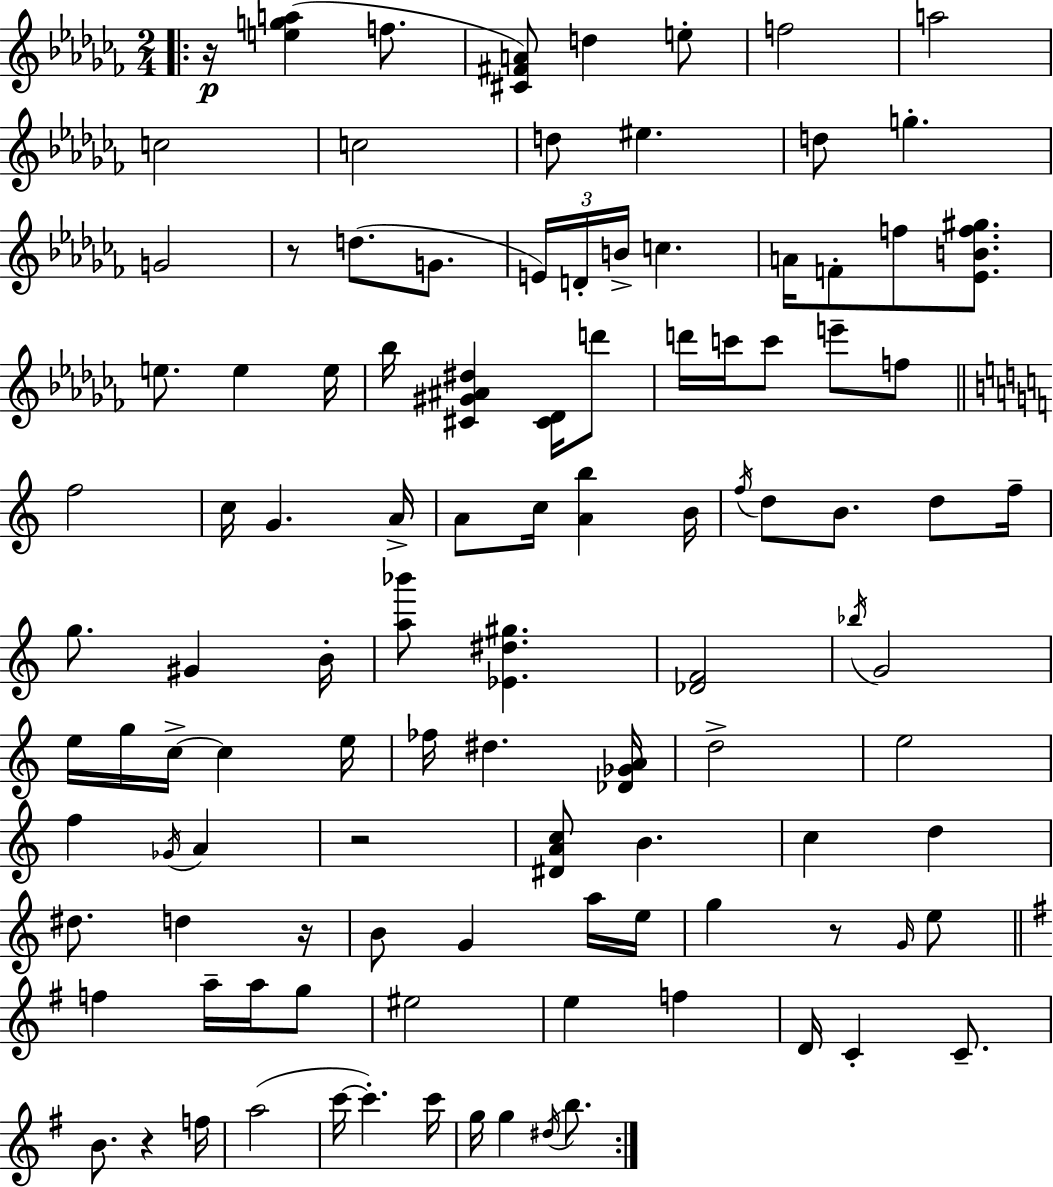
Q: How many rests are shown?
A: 6